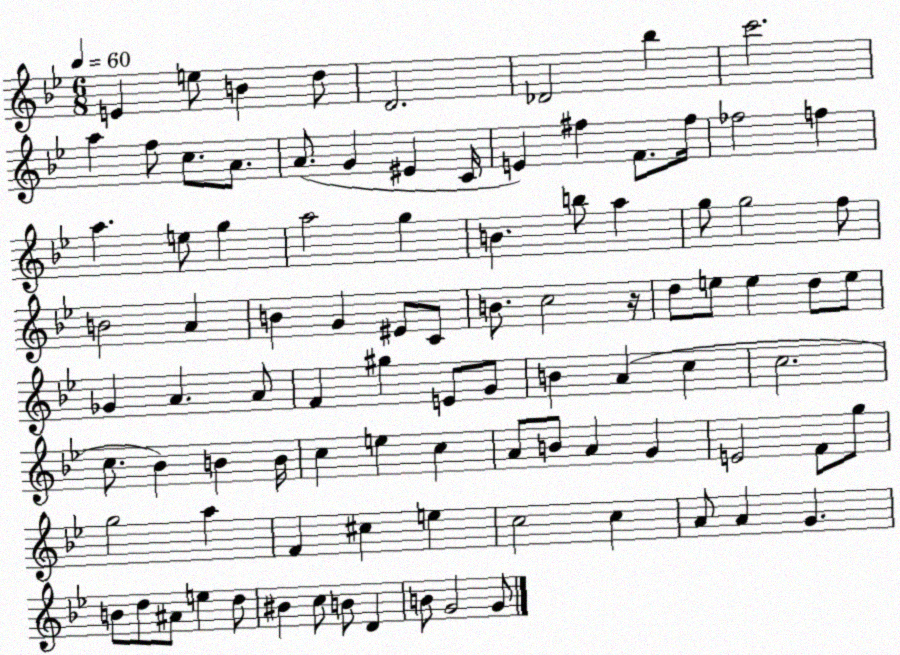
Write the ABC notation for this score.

X:1
T:
M:6/8
L:1/8
Q:1/4=60
K:Bb
=E2 =e =B2 d | D6 | _D4 b2 | c'6 |
a2 f c3/2 A3/2 | (A3/2 G2 ^E2 C/2 | =E2) ^f2 =F3/2 ^f/2 | _f4 =f2 |
a3 =e g2 | a4 g2 | =B3 =b a2 | g g4 f |
=B4 A2 | =B2 G2 ^E C | =B3/2 c4 z/2 | d =e =e2 d =e |
_G2 A3 A | F2 ^g2 =E =G | =B2 (A2 c2 | c6 |
c3/2 B2) =B2 =B/2 | c2 =e2 c2 | A =B A2 G2 | =E4 F g |
g4 a2 | F2 ^c2 =e2 | c4 c2 | A A2 G3 |
=B d ^A =e2 d | ^B2 c =B D2 | =B G4 G |]